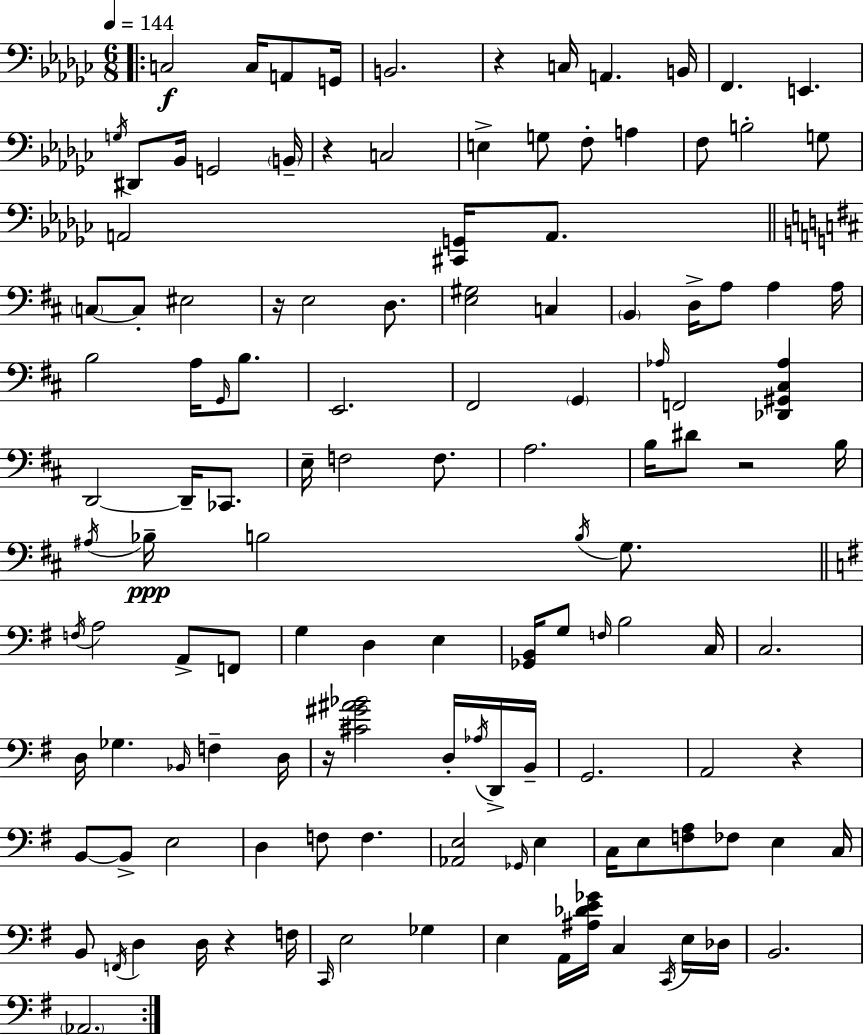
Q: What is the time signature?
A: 6/8